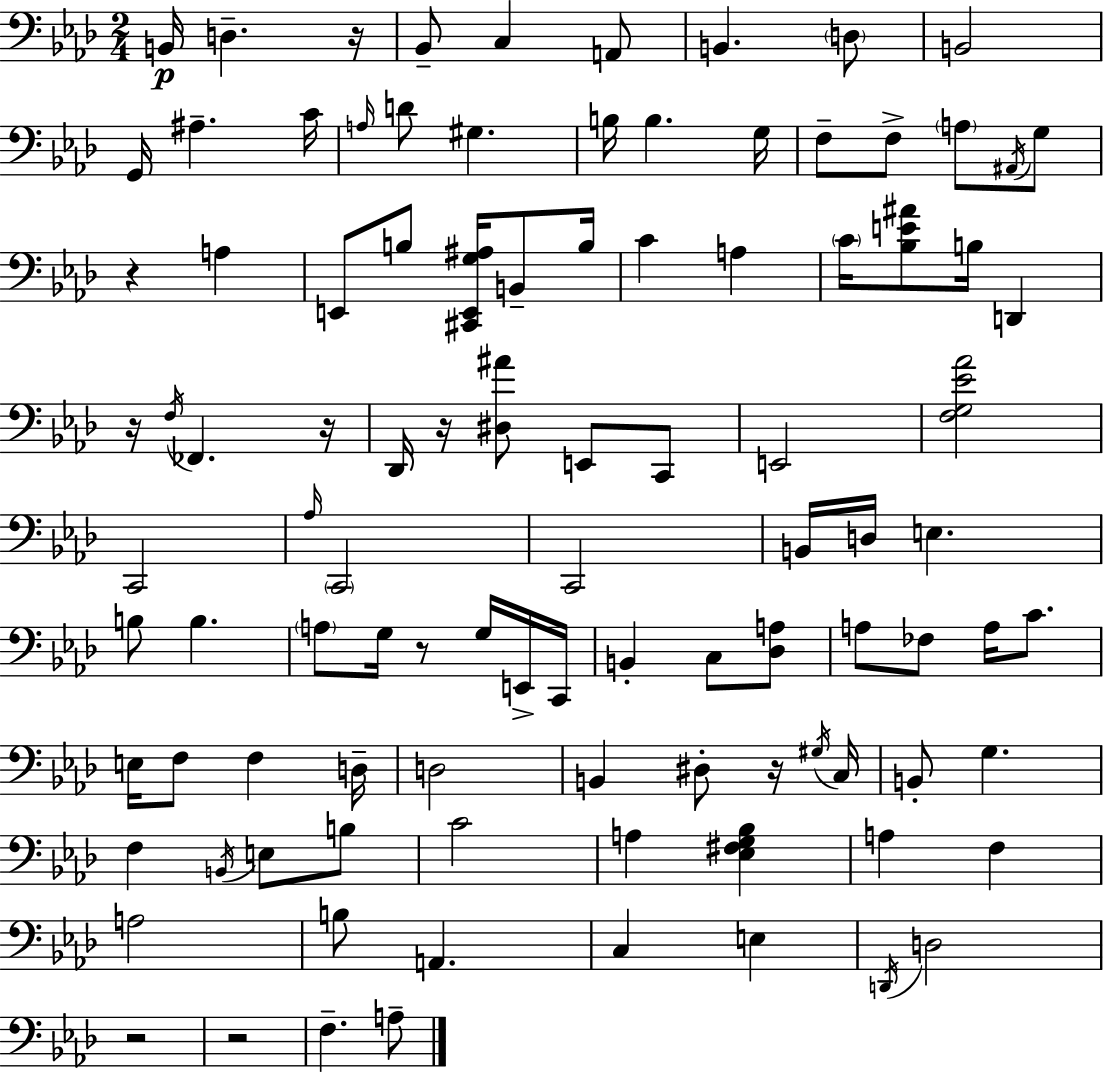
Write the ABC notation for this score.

X:1
T:
M:2/4
L:1/8
K:Fm clef=bass
!p!=B,,/2 !tenuto!=D,3 z/2 | !tenuto!B,, C,2 =A,, | =B,,3 =D, | =B,,4 |
G,,/2 !tenuto!^A,3 C/2 | {=A,/2} =D ^G,3 | =B,/2 =B,3 G,/2 | !tenuto!F, !accent!F, =A, {/^A,,/2} G, |
z2 =A,2 | =E,, =B, [^C,,=E,,G,^A,]/2 !tenuto!=B,, =B,/2 | C2 =A,2 | C/2 [B,=E^A] =B,/2 =D,,2 |
z/2 {/F,/2} _F,,3 z/2 | D,,/2 z/2 [^D,^A] =E,, C,, | =E,,4 | [F,G,EA]4 |
C,,4 | {A,/2} C,,4 | C,,4 | =B,,/2 =D,/2 =E,3 |
=B, =B,3 | =A, G,/2 z G,/2 !accent!=E,,/2 C,,/2 | .=B,,2 C, [D,=A,] | =A, _F, =A,/2 C3/2 |
=E,/2 F, F,2 !tenuto!=D,/2 | =D,4 | =B,,2 .^D, z/2 {/^G,/2} C,/2 | .=B,, G,3 |
F,2 {/=B,,/2} =E, =B, | C4 | =A,2 [E,^F,G,B,]2 | =A,2 F,2 |
=A,4 | =B, =A,,3 | C,2 =E,2 | {/=D,,/2} =D,4 |
z4 | z4 | !tenuto!F,3 !tenuto!=A, |]